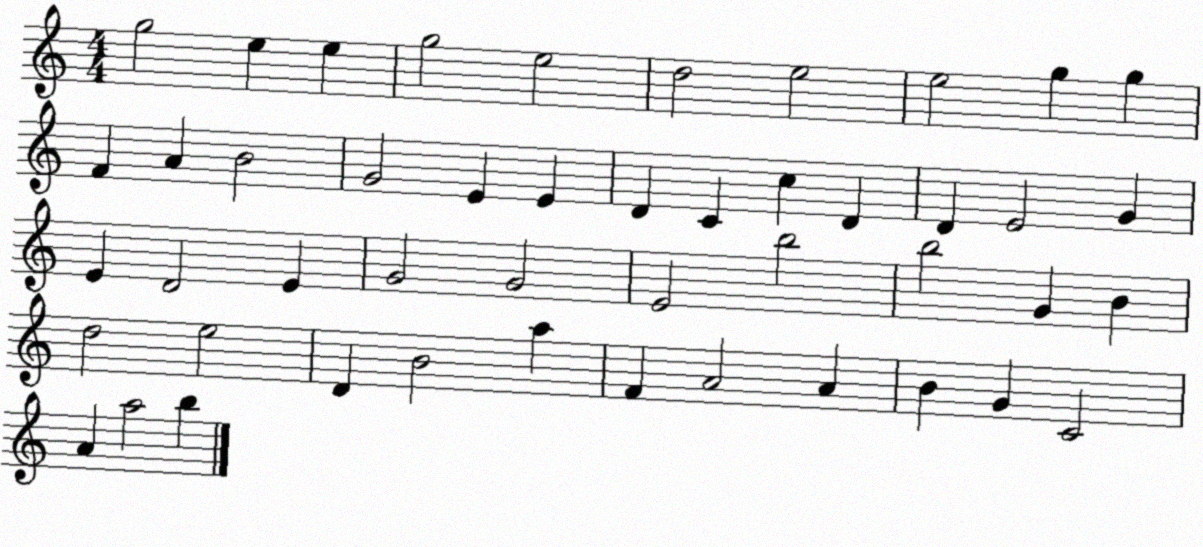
X:1
T:
M:4/4
L:1/8
K:C
g4 e2 e2 | g4 e4 | d4 e4 | e4 g2 g2 |
F2 A2 B4 | G4 E2 E2 | D2 C2 c2 D2 | D2 E4 G2 |
E2 D4 E2 | G4 G4 | E4 b4 | b4 G2 B2 |
d4 e4 | D2 B4 a2 | F2 A4 A2 | B2 G2 C4 |
A2 a4 b2 |]